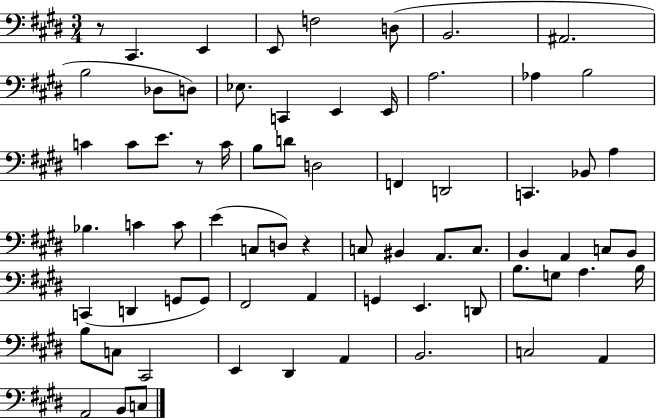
R/e C#2/q. E2/q E2/e F3/h D3/e B2/h. A#2/h. B3/h Db3/e D3/e Eb3/e. C2/q E2/q E2/s A3/h. Ab3/q B3/h C4/q C4/e E4/e. R/e C4/s B3/e D4/e D3/h F2/q D2/h C2/q. Bb2/e A3/q Bb3/q. C4/q C4/e E4/q C3/e D3/e R/q C3/e B#2/q A2/e. C3/e. B2/q A2/q C3/e B2/e C2/q D2/q G2/e G2/e F#2/h A2/q G2/q E2/q. D2/e B3/e. G3/e A3/q. B3/s B3/e C3/e C#2/h E2/q D#2/q A2/q B2/h. C3/h A2/q A2/h B2/e C3/e